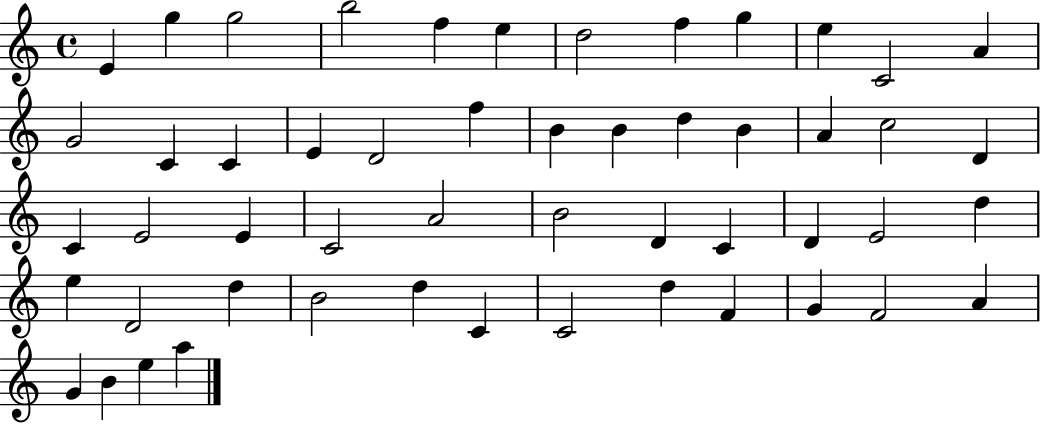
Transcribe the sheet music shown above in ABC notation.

X:1
T:
M:C
L:1/8
K:C
E2 g2 g4 | b4 f2 e2 | d4 f2 g2 | e2 C4 A2 |
G4 C2 C2 | E2 D4 f2 | B2 B2 d2 B2 | A2 c4 D2 |
C2 E4 E2 | C4 A4 | B4 D2 C2 | D2 E4 d2 |
e2 D4 d2 | B4 d2 C2 | C4 d2 F2 | G2 F4 A2 |
G2 B2 e2 a2 |]